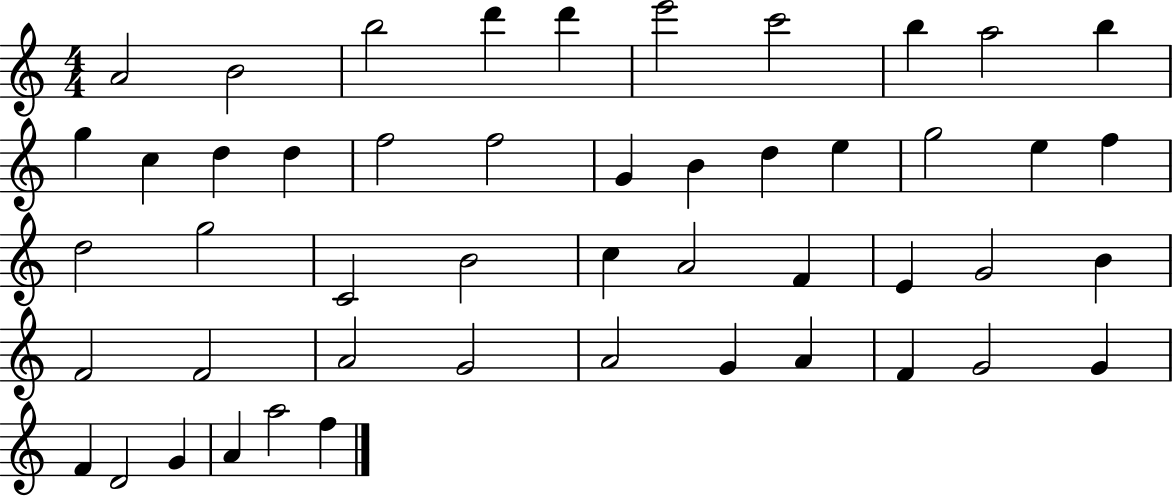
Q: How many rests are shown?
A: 0